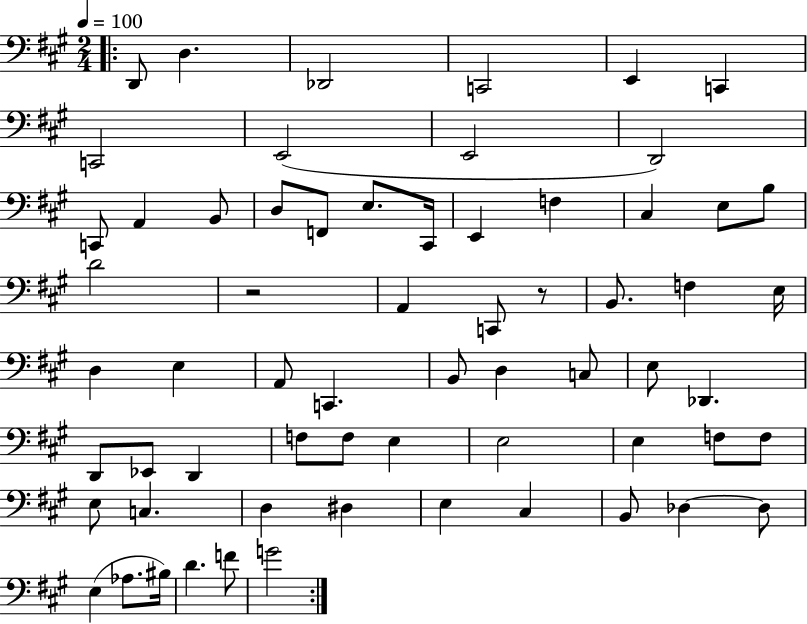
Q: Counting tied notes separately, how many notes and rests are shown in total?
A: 64